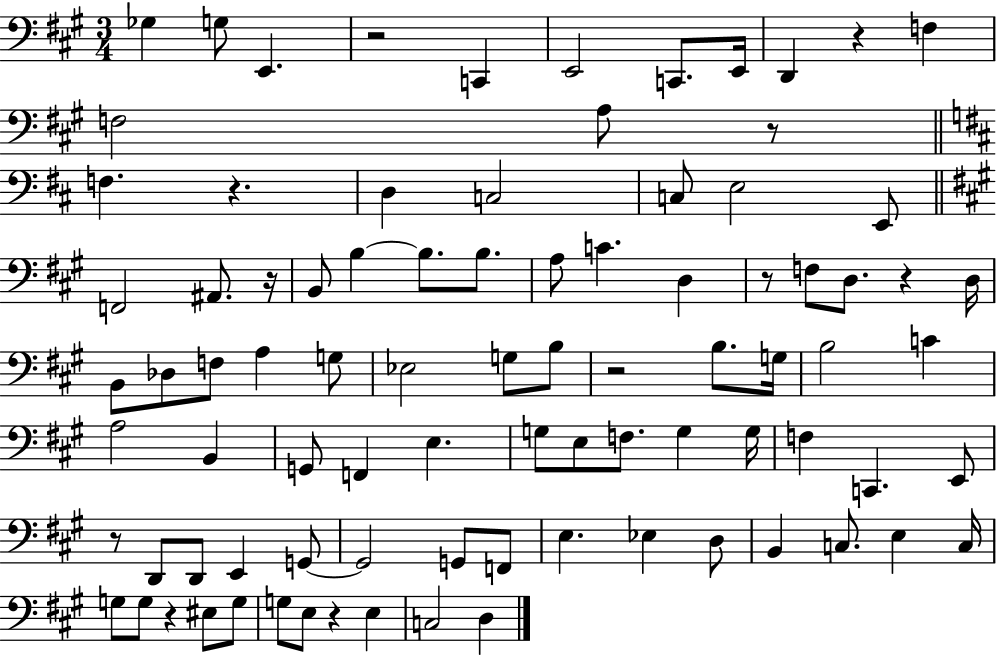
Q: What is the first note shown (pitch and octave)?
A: Gb3